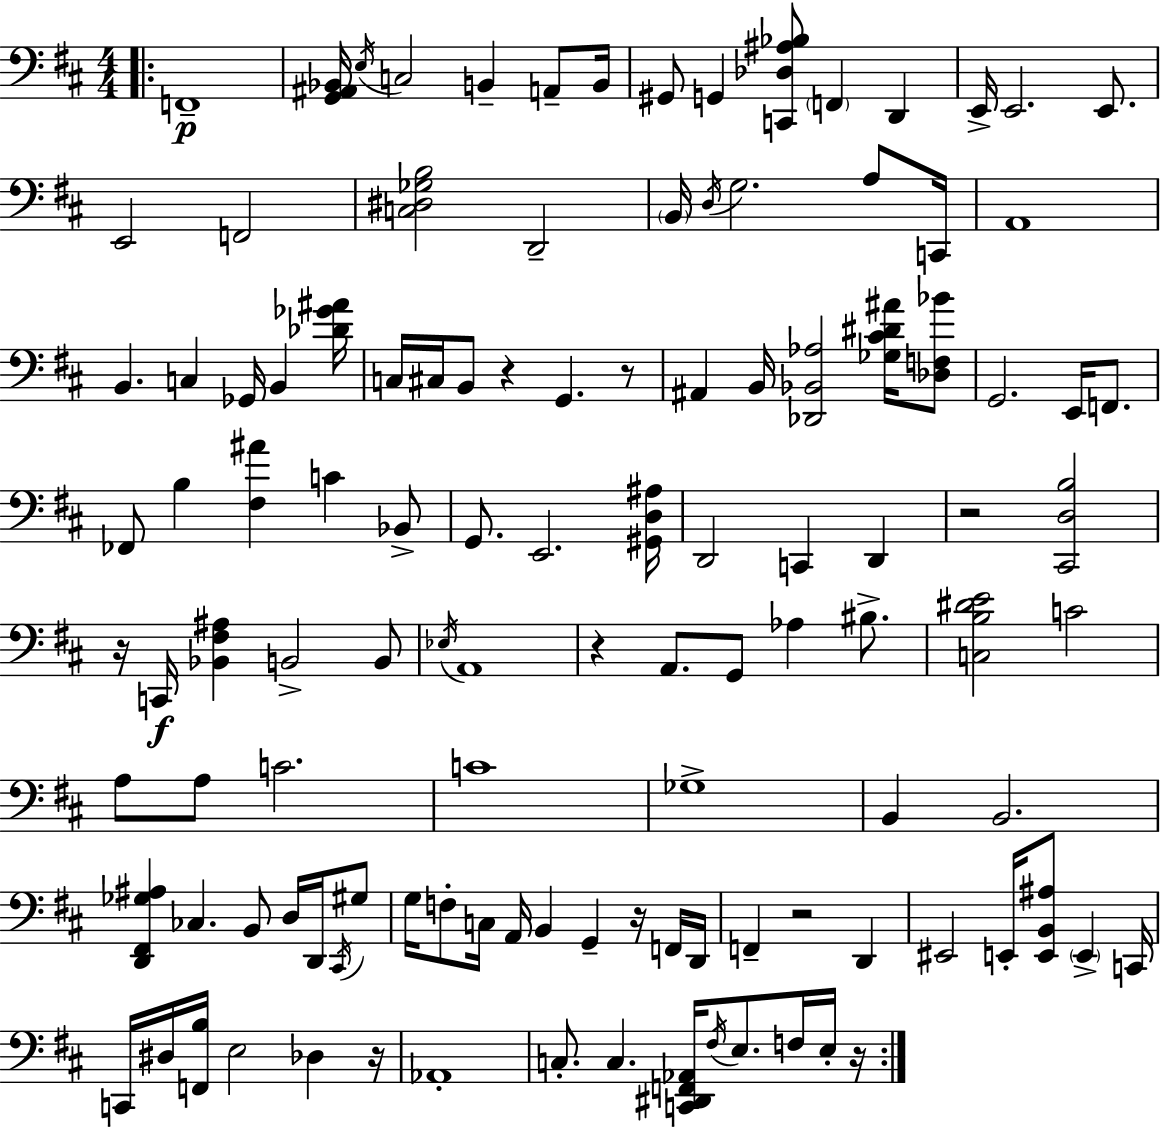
{
  \clef bass
  \numericTimeSignature
  \time 4/4
  \key d \major
  \repeat volta 2 { \bar ".|:" f,1--\p | <g, ais, bes,>16 \acciaccatura { e16 } c2 b,4-- a,8-- b,16 | gis,8 g,4 <c, des ais bes>8 \parenthesize f,4 d,4 | e,16-> e,2. e,8. | \break e,2 f,2 | <c dis ges b>2 d,2-- | \parenthesize b,16 \acciaccatura { d16 } g2. a8 c,16 | a,1 | \break b,4. c4 ges,16 b,4 <des' ges' ais'>16 | c16 cis16 b,8 r4 g,4. r8 | ais,4 b,16 <des, bes, aes>2 <ges cis' dis' ais'>16 <des f bes'>8 | g,2. e,16 f,8. | \break fes,8 b4 <fis ais'>4 c'4 bes,8-> | g,8. e,2. <gis, d ais>16 | d,2 c,4 d,4 | r2 <cis, d b>2 | \break r16 c,16\f <bes, fis ais>4 b,2-> b,8 | \acciaccatura { ees16 } a,1 | r4 a,8. g,8 aes4 bis8.-> | <c b dis' e'>2 c'2 | \break a8 a8 c'2. | c'1 | ges1-> | b,4 b,2. | \break <d, fis, ges ais>4 ces4. b,8 d16 d,16 \acciaccatura { cis,16 } gis8 | g16 f8-. c16 a,16 b,4 g,4-- r16 f,16 d,16 | f,4-- r2 d,4 | eis,2 e,16-. <e, b, ais>8 \parenthesize e,4-> c,16 | \break c,16 dis16 <f, b>16 e2 des4 r16 | aes,1-. | c8.-. c4. <c, dis, f, aes,>16 \acciaccatura { fis16 } e8. f16 e16-. r16 | }
}